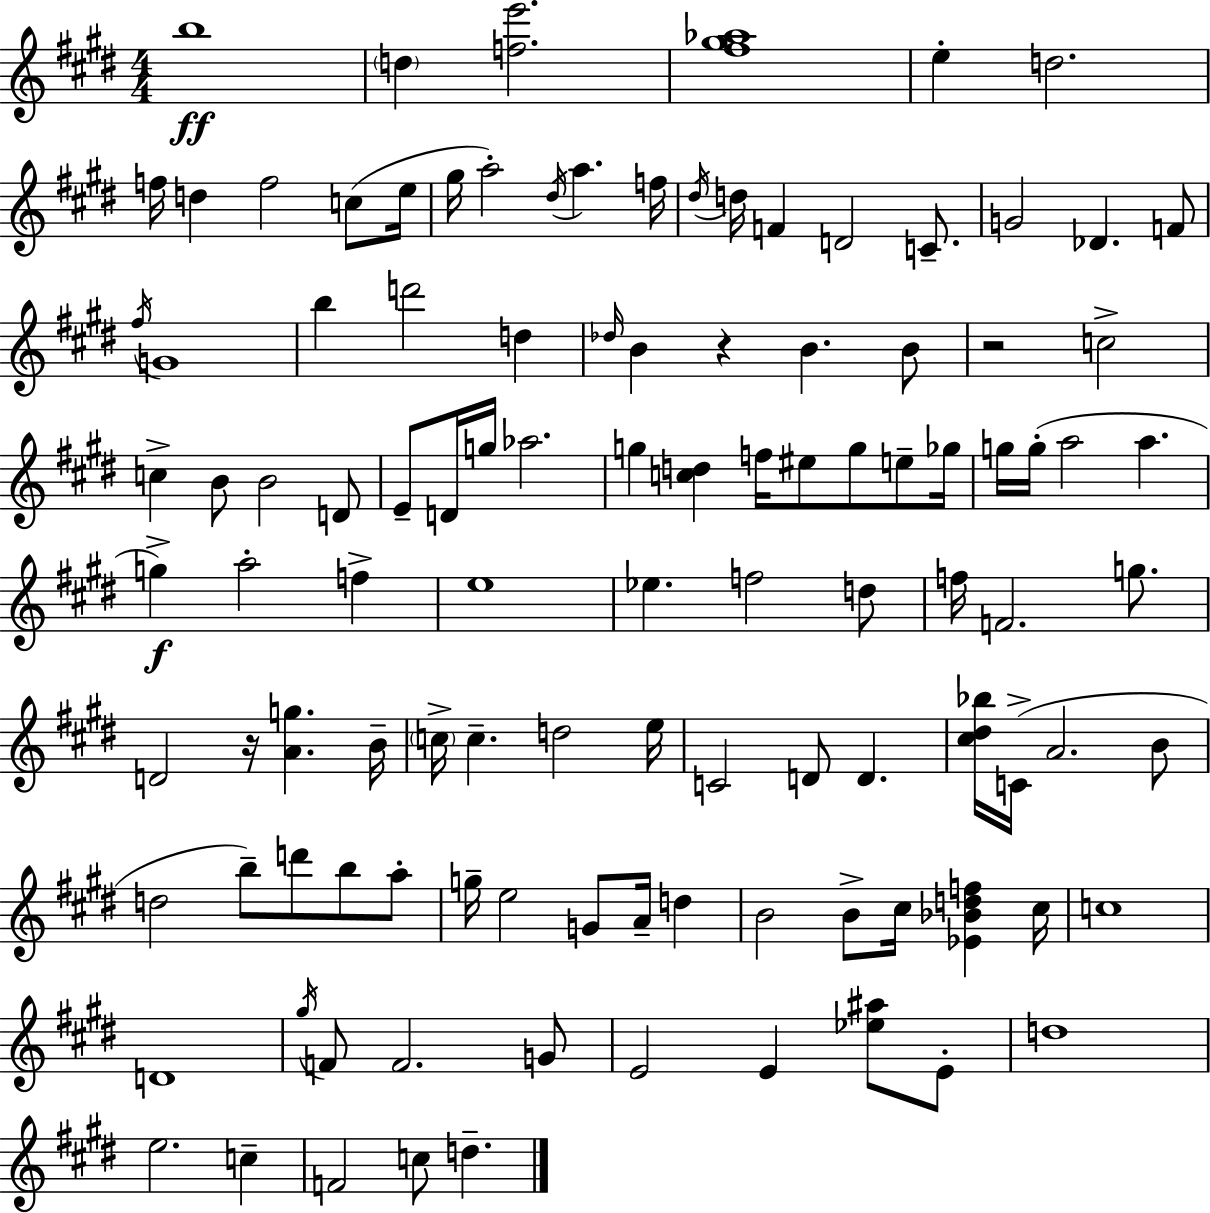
X:1
T:
M:4/4
L:1/8
K:E
!ff!b8 | =d2 [=fe']6 | [fg_a]8 | .e2 =d6 |
=f/2 =d2 =f4 (=c e/2 | g/2 .a4) {/d/2} a3 =f/2 | {/d/2} =d/2 =F2 =D4 !tenuto!=C3/2 | =G4 _D3 =F |
{/f/2} =G8 | b2 =d'4 =d2 | {_d/2} B2 z2 B3 B | z4 !accent!=c4 |
!accent!=c2 B B4 =D | !tenuto!E =D/2 =g/2 _a6 | =g2 [=c=d]2 =f/2 ^e =g !tenuto!=e _g/2 | =g/2 (.=g/2 a4 a3 |
!f!!accent!=g2) .a4 !accent!=f2 | e8 | _e3 =f4 =d | =f/2 =F6 =g3/2 |
=D4 z/2 [A=g]3 !tenuto!B/2 | !accent!=c/2 !tenuto!=c3 =d4 e/2 | =C4 =D =D3 | [cd_b]/2 (!accent!=C/2 A6 =B |
=d4 !tenuto!b) =d' b .a | !tenuto!=g/2 e4 =G !tenuto!A/2 =d2 | B4 !accent!B c/2 [_E_B=d=f]2 c/2 | =c8 |
=D8 | {/g/2} =F =F6 =G | E4 E2 [_e^a] .=E | =d8 |
e6 !tenuto!=c2 | =F4 =c !tenuto!=d3 |]